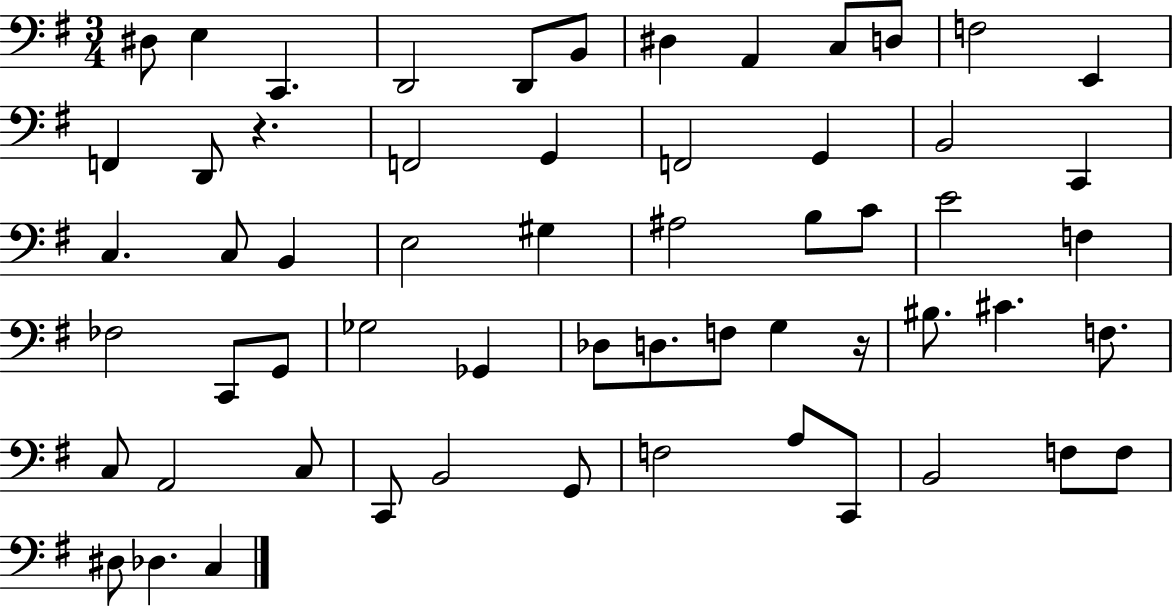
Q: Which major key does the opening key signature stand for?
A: G major